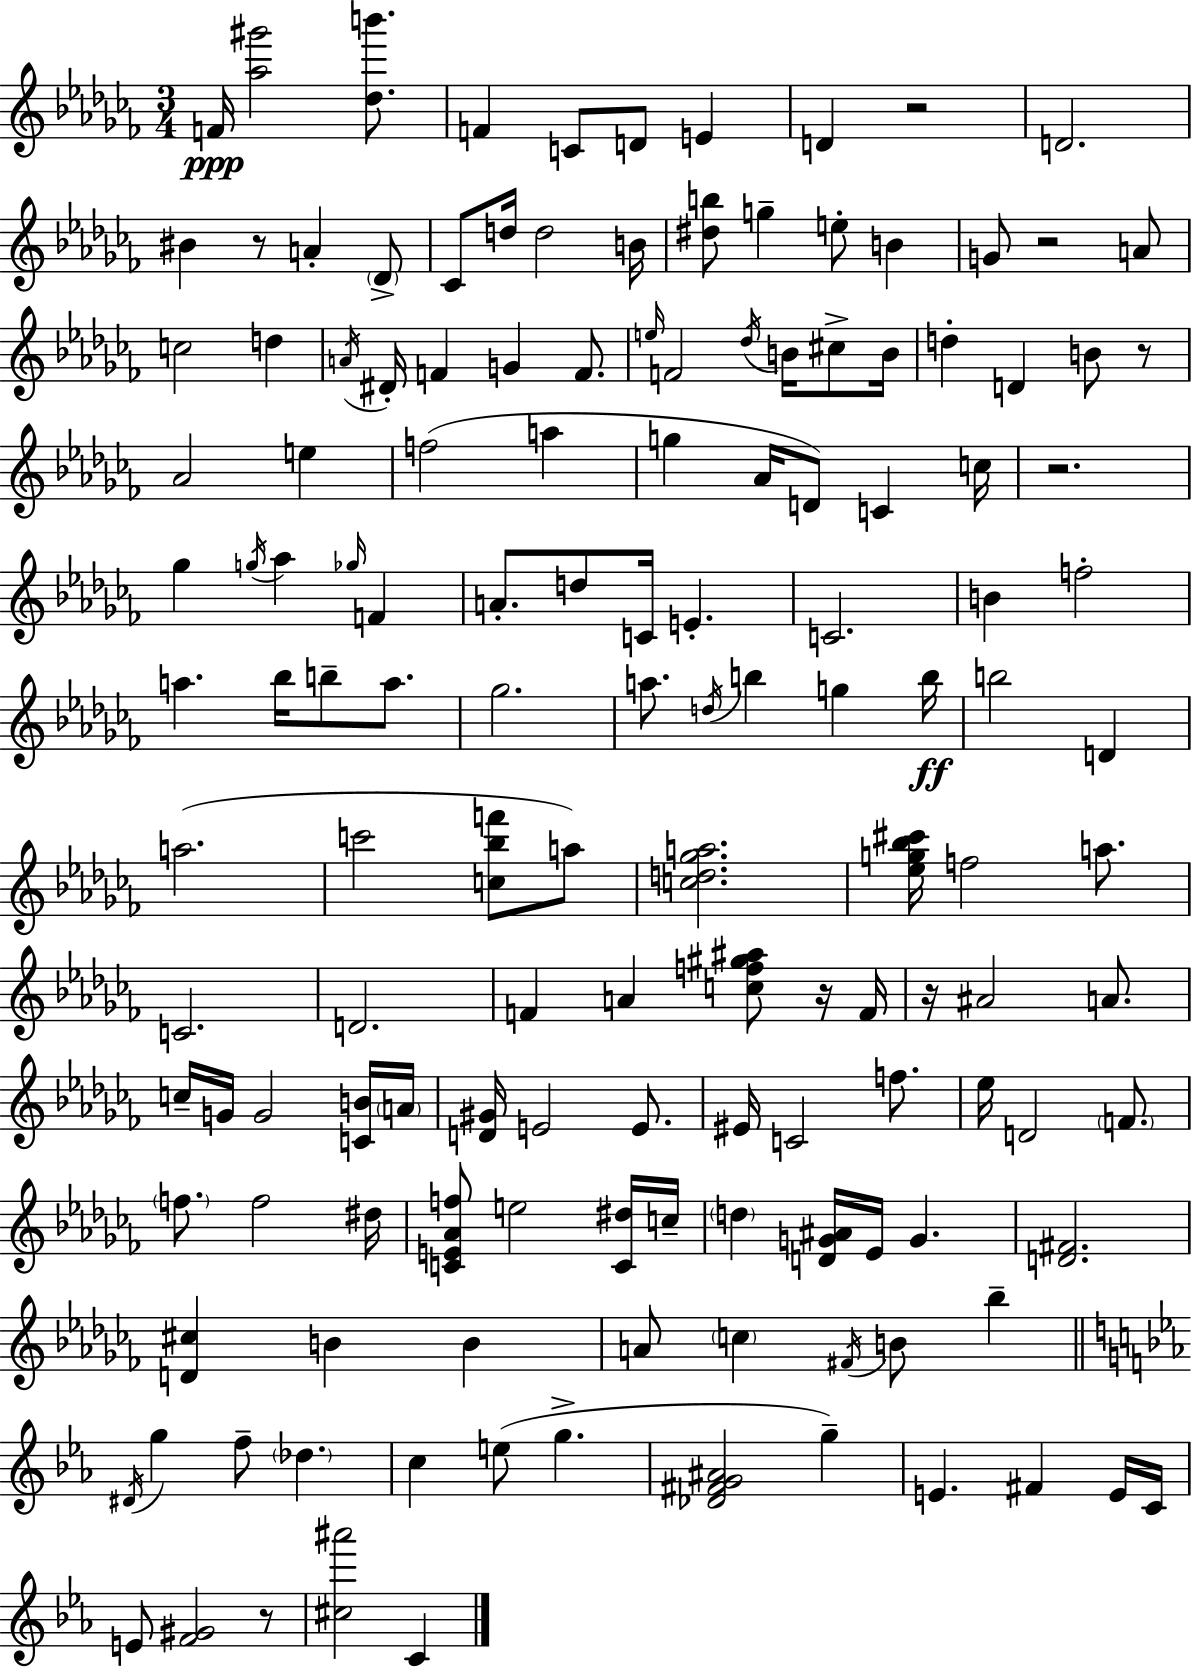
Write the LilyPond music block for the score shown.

{
  \clef treble
  \numericTimeSignature
  \time 3/4
  \key aes \minor
  f'16\ppp <aes'' gis'''>2 <des'' b'''>8. | f'4 c'8 d'8 e'4 | d'4 r2 | d'2. | \break bis'4 r8 a'4-. \parenthesize des'8-> | ces'8 d''16 d''2 b'16 | <dis'' b''>8 g''4-- e''8-. b'4 | g'8 r2 a'8 | \break c''2 d''4 | \acciaccatura { a'16 } dis'16-. f'4 g'4 f'8. | \grace { e''16 } f'2 \acciaccatura { des''16 } b'16 cis''8-> b'16 | d''4-. d'4 b'8 r8 | \break aes'2 e''4 | f''2( a''4 | g''4 aes'16 d'8) c'4 c''16 | r2. | \break ges''4 \acciaccatura { g''16 } aes''4 \grace { ges''16 } f'4 | a'8.-. d''8 c'16 e'4.-. | c'2. | b'4 f''2-. | \break a''4. bes''16 b''8-- a''8. | ges''2. | a''8. \acciaccatura { d''16 } b''4 g''4 b''16\ff | b''2 d'4 | \break a''2.( | c'''2 <c'' bes'' f'''>8 a''8) | <c'' d'' ges'' a''>2. | <ees'' g'' bes'' cis'''>16 f''2 a''8. | \break c'2. | d'2. | f'4 a'4 <c'' f'' gis'' ais''>8 r16 f'16 | r16 ais'2 a'8. | \break c''16-- g'16 g'2 <c' b'>16 \parenthesize a'16 | <d' gis'>16 e'2 e'8. | eis'16 c'2 f''8. | ees''16 d'2 \parenthesize f'8. | \break \parenthesize f''8. f''2 dis''16 | <c' e' aes' f''>8 e''2 <c' dis''>16 c''16-- | \parenthesize d''4 <d' g' ais'>16 ees'16 g'4. | <d' fis'>2. | \break <d' cis''>4 b'4 b'4 | a'8 \parenthesize c''4 \acciaccatura { fis'16 } b'8 bes''4-- | \bar "||" \break \key ees \major \acciaccatura { dis'16 } g''4 f''8-- \parenthesize des''4. | c''4 e''8( g''4.-> | <des' fis' g' ais'>2 g''4--) | e'4. fis'4 e'16 c'16 | \break e'8 <f' gis'>2 r8 | <cis'' ais'''>2 c'4 | \bar "|."
}